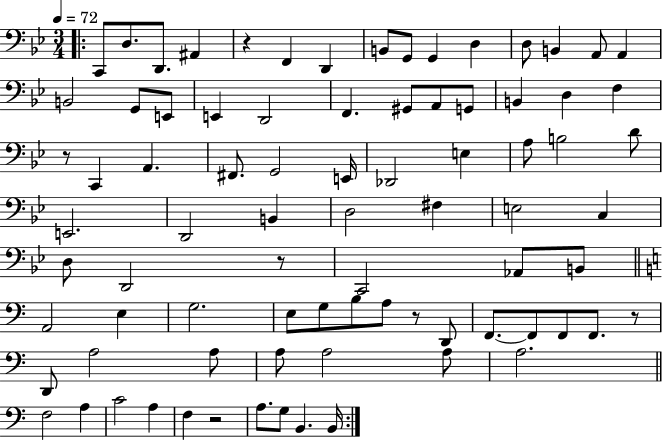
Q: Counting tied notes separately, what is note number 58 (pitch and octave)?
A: F2